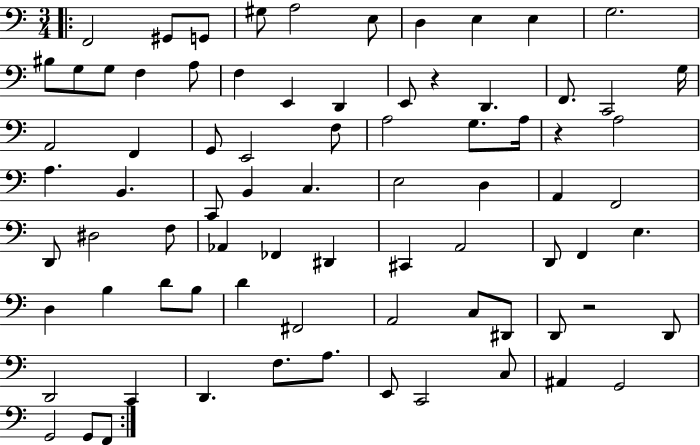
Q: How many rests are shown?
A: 3